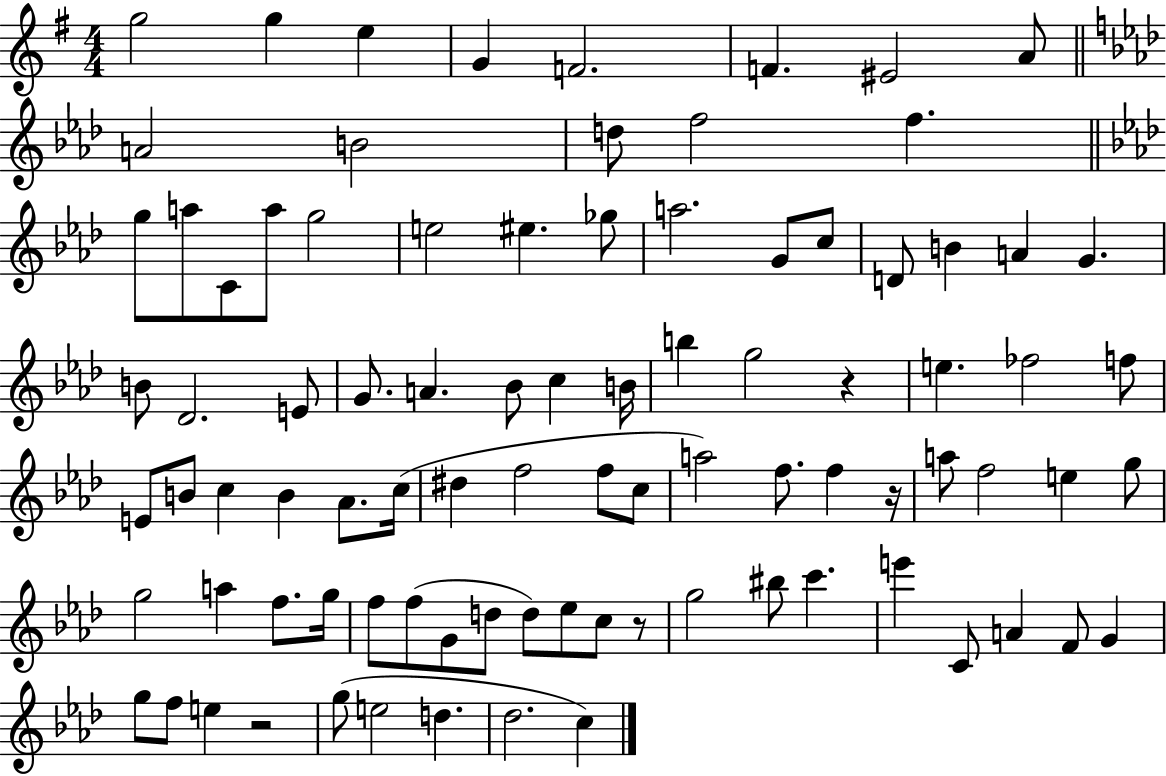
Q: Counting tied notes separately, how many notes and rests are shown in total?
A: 89